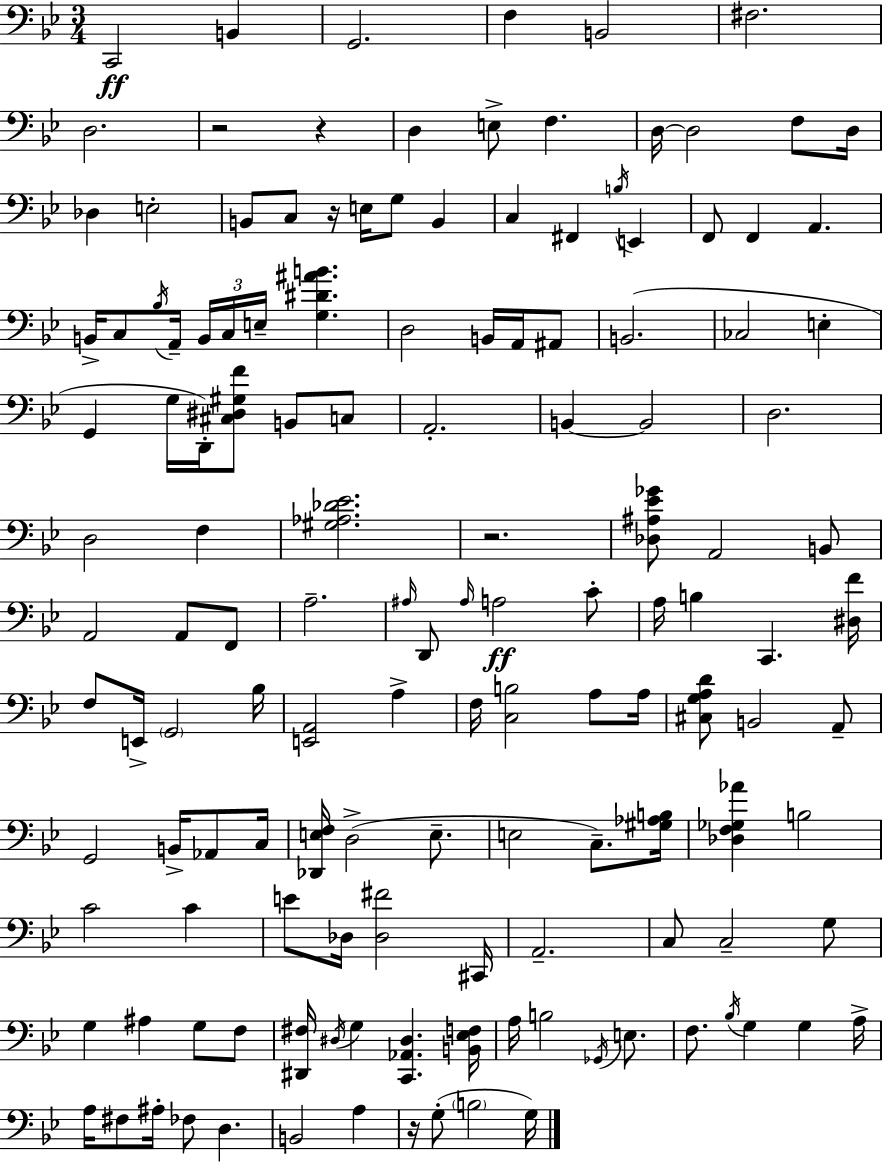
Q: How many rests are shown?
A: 5